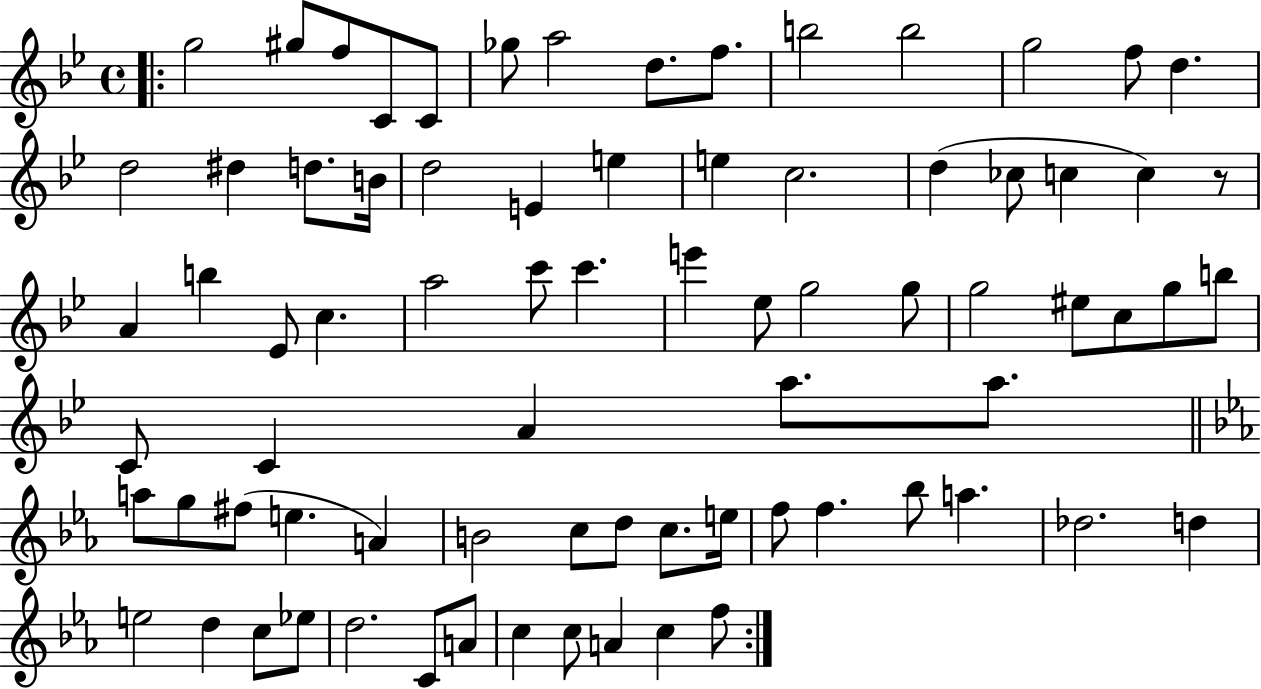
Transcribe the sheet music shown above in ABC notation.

X:1
T:
M:C
L:1/8
K:Bb
|: g4 ^g f C C | _g a4 d3/2 f3/2 | =b4 =b4 | g4 f d3 |
d4 ^d2 =d3/2 =B/2 | d4 =E2 =e2 | =e2 c6 | (d2 _c =c2 =c2) z |
A2 =b2 E c3 | a4 c' c'3 | =e'2 _e g4 g | g4 ^e c g =b |
C C2 A2 a3/2 a3/2 ||
K:Eb
=a g (^f =e3 =A2) | =B4 c d c3/2 =e/2 | f f3 b =a3 | _d6 =d2 |
=e4 d2 c _e | d6 C =A | c2 c =A2 c2 f :|